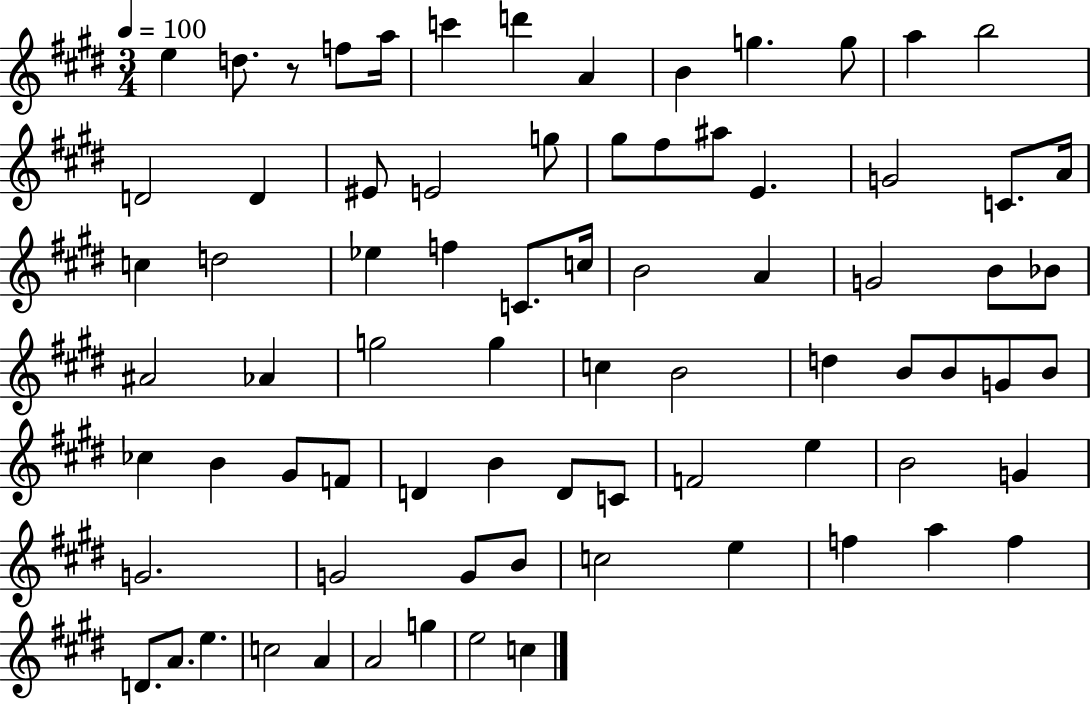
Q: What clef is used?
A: treble